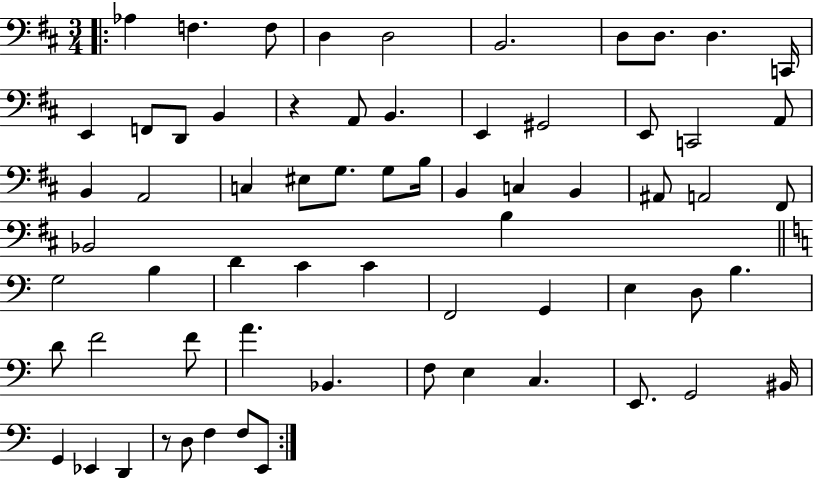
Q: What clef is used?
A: bass